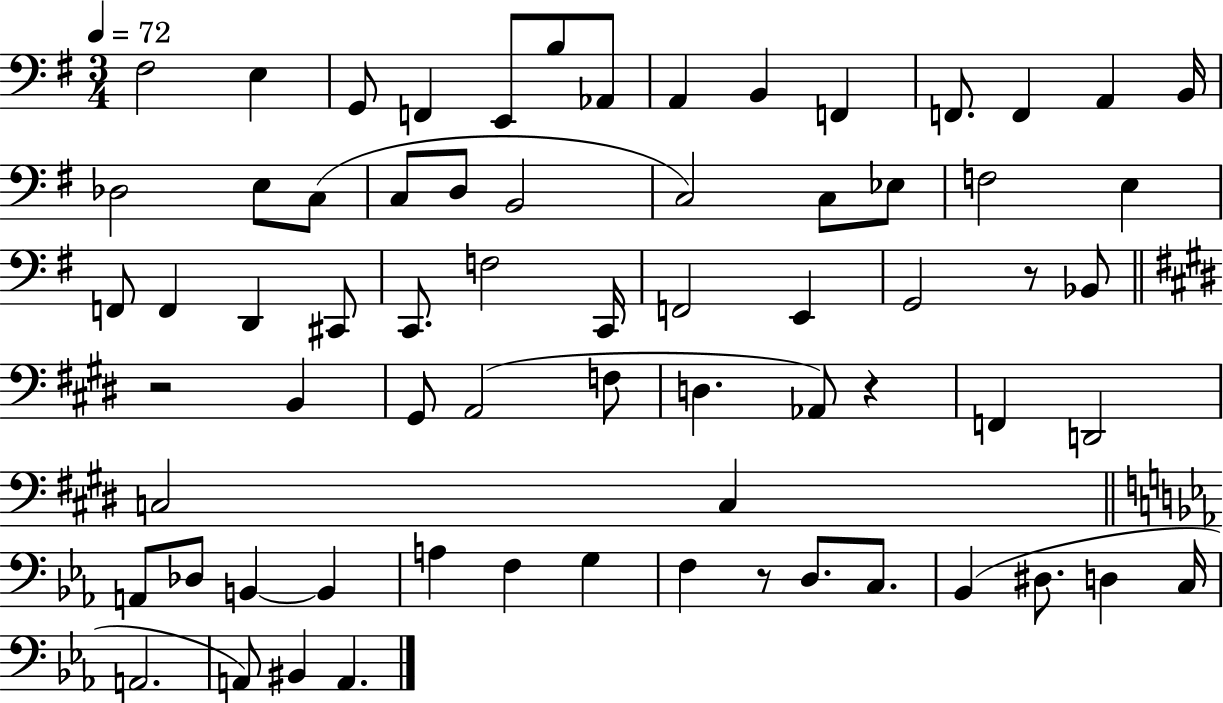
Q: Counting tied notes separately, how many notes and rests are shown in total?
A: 68